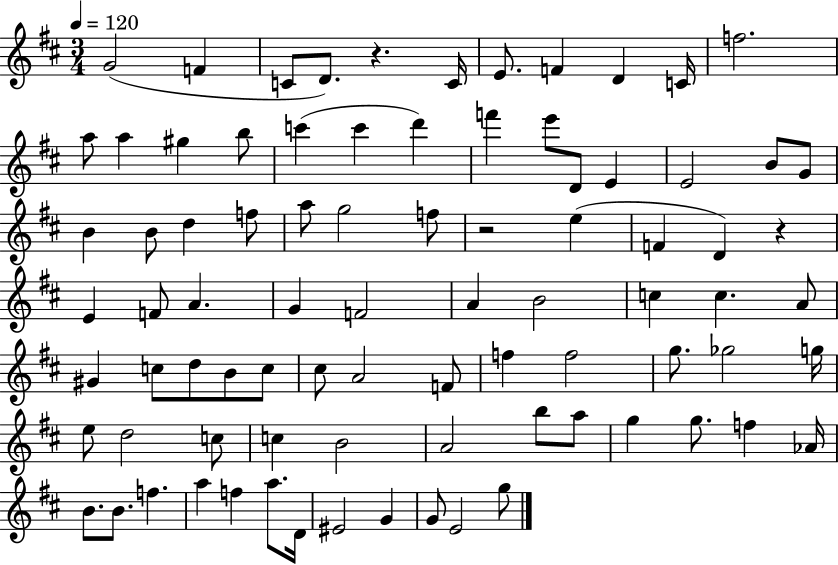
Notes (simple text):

G4/h F4/q C4/e D4/e. R/q. C4/s E4/e. F4/q D4/q C4/s F5/h. A5/e A5/q G#5/q B5/e C6/q C6/q D6/q F6/q E6/e D4/e E4/q E4/h B4/e G4/e B4/q B4/e D5/q F5/e A5/e G5/h F5/e R/h E5/q F4/q D4/q R/q E4/q F4/e A4/q. G4/q F4/h A4/q B4/h C5/q C5/q. A4/e G#4/q C5/e D5/e B4/e C5/e C#5/e A4/h F4/e F5/q F5/h G5/e. Gb5/h G5/s E5/e D5/h C5/e C5/q B4/h A4/h B5/e A5/e G5/q G5/e. F5/q Ab4/s B4/e. B4/e. F5/q. A5/q F5/q A5/e. D4/s E#4/h G4/q G4/e E4/h G5/e